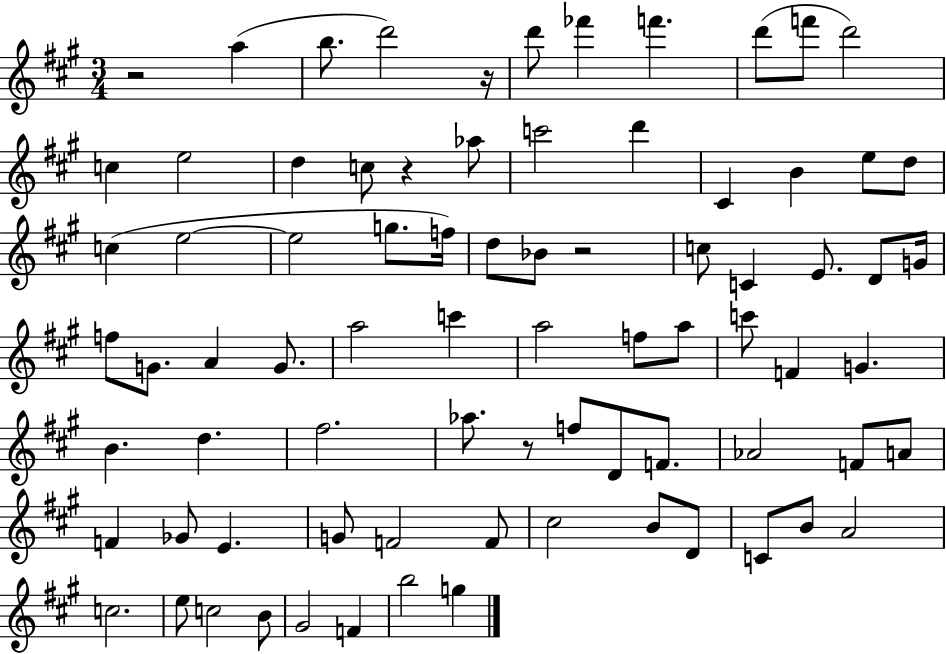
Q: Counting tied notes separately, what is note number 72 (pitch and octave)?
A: F4